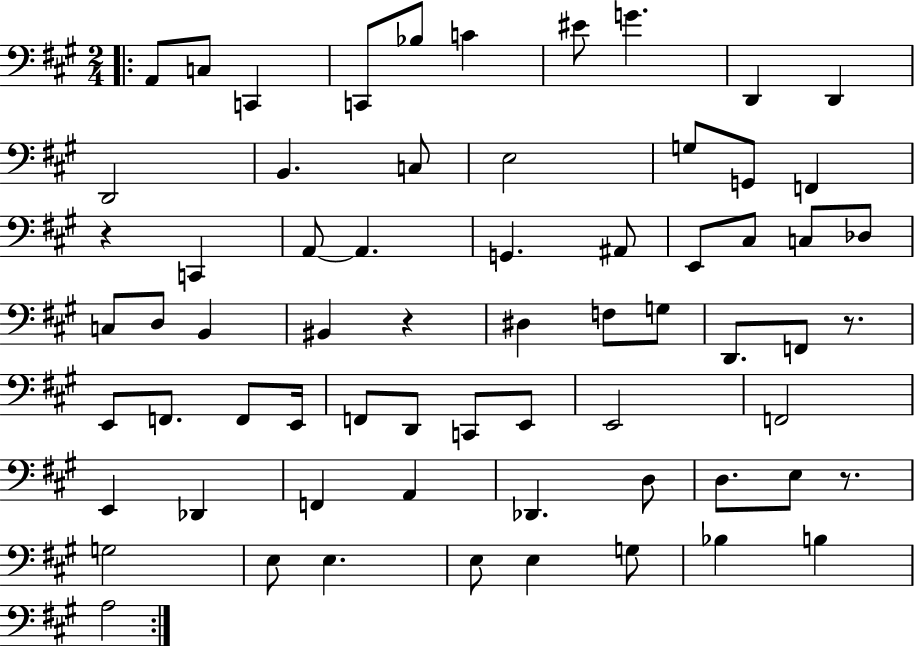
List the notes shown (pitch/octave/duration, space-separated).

A2/e C3/e C2/q C2/e Bb3/e C4/q E#4/e G4/q. D2/q D2/q D2/h B2/q. C3/e E3/h G3/e G2/e F2/q R/q C2/q A2/e A2/q. G2/q. A#2/e E2/e C#3/e C3/e Db3/e C3/e D3/e B2/q B#2/q R/q D#3/q F3/e G3/e D2/e. F2/e R/e. E2/e F2/e. F2/e E2/s F2/e D2/e C2/e E2/e E2/h F2/h E2/q Db2/q F2/q A2/q Db2/q. D3/e D3/e. E3/e R/e. G3/h E3/e E3/q. E3/e E3/q G3/e Bb3/q B3/q A3/h